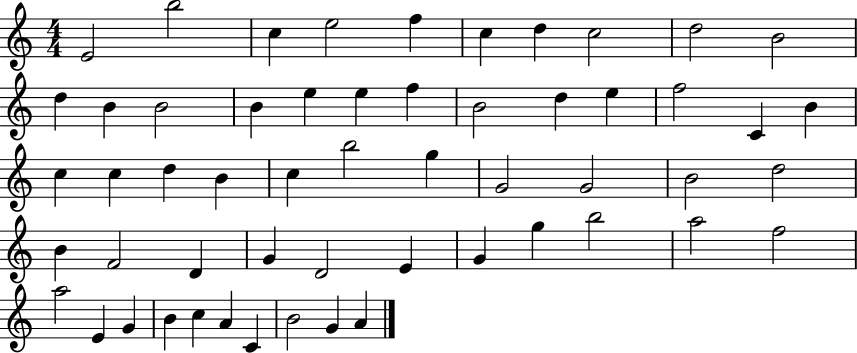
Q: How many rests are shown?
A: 0